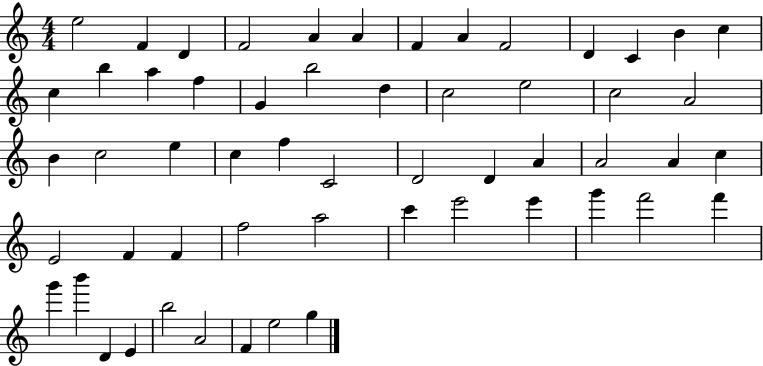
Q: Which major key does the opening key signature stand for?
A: C major